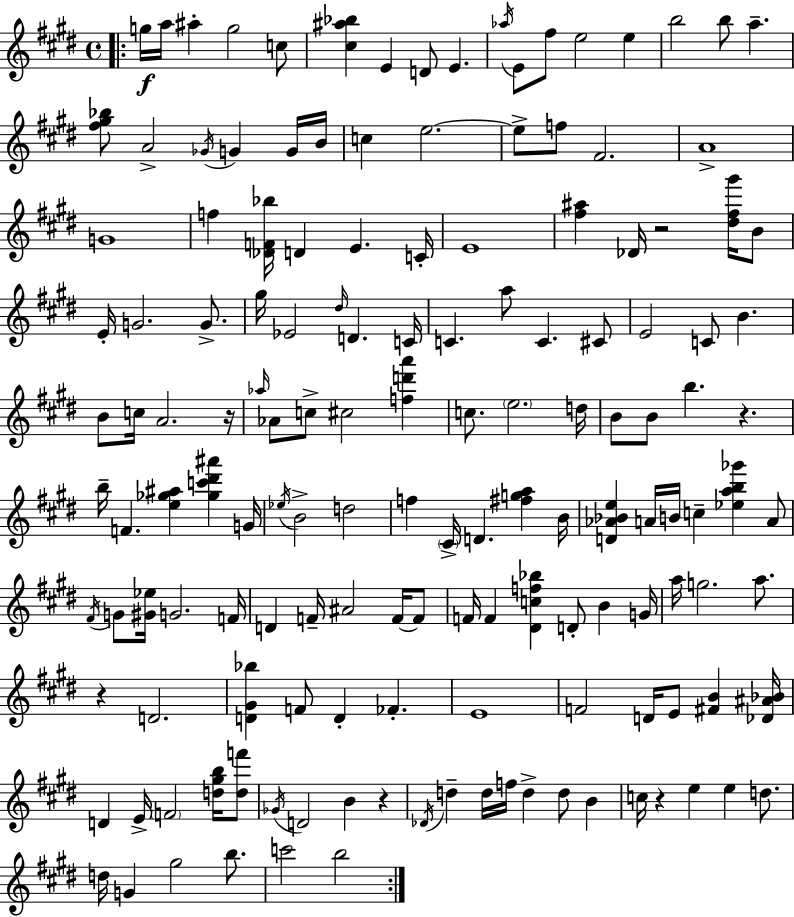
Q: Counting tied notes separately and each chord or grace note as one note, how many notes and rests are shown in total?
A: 149